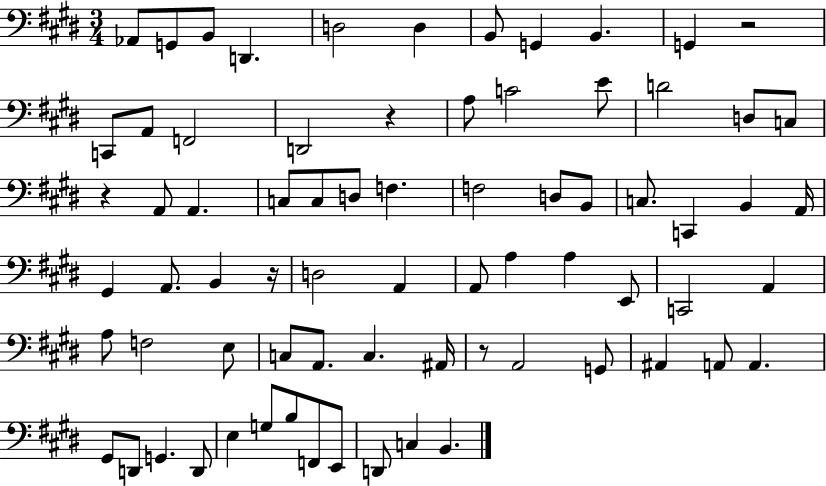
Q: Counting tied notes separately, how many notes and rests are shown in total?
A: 73